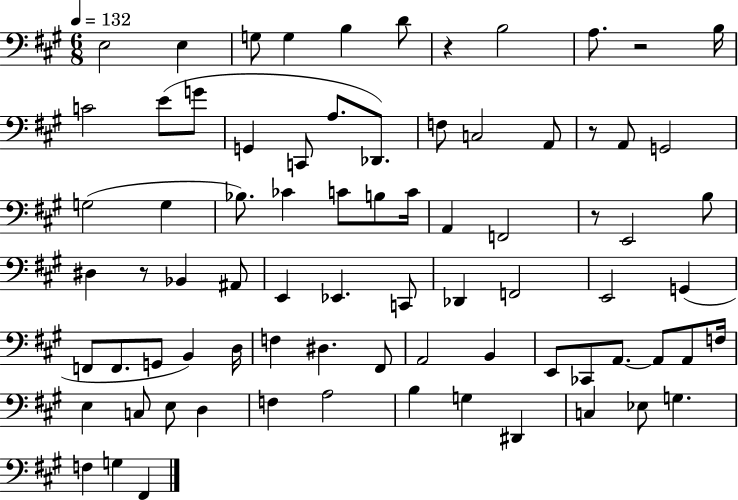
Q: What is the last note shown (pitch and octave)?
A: F#2